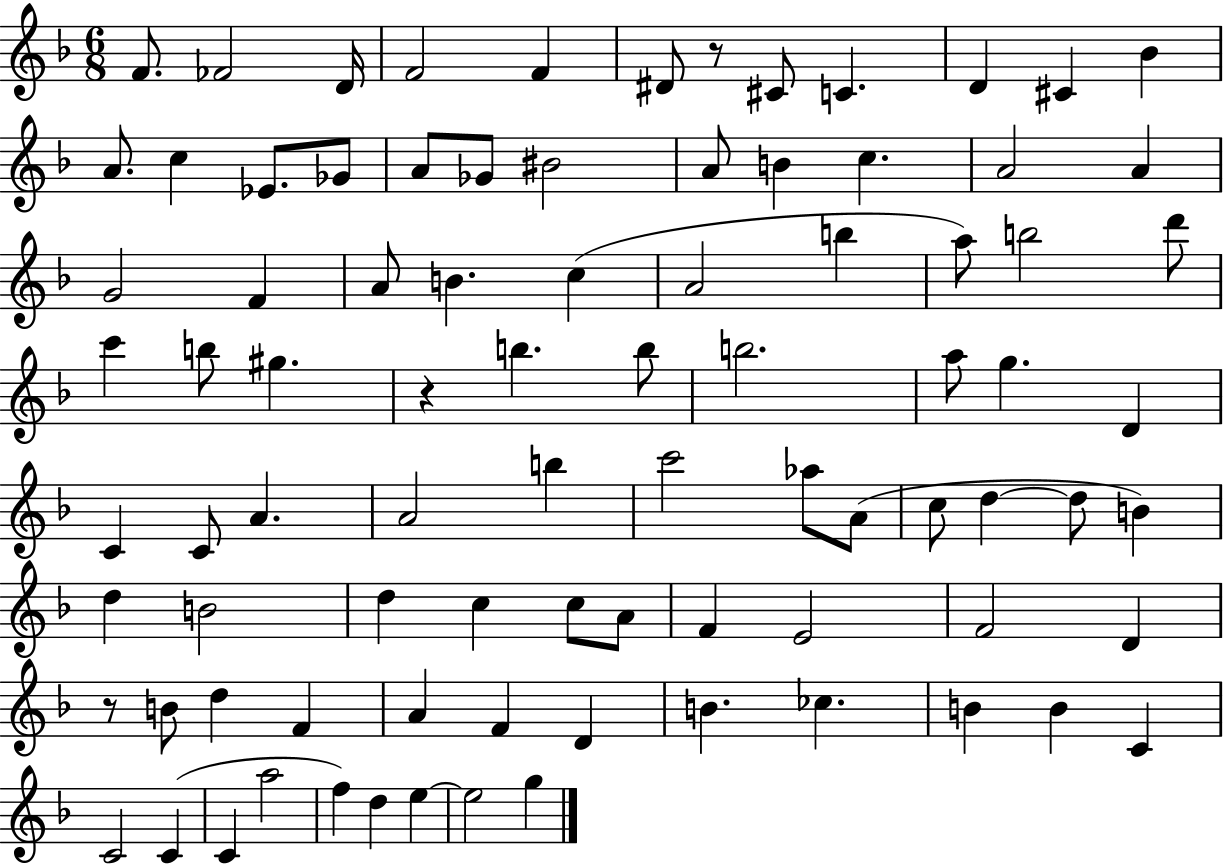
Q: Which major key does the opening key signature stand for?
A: F major